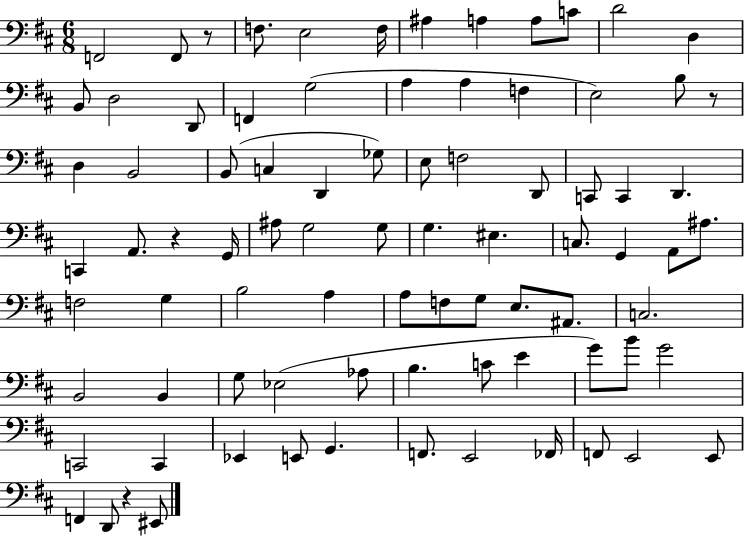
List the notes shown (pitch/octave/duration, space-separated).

F2/h F2/e R/e F3/e. E3/h F3/s A#3/q A3/q A3/e C4/e D4/h D3/q B2/e D3/h D2/e F2/q G3/h A3/q A3/q F3/q E3/h B3/e R/e D3/q B2/h B2/e C3/q D2/q Gb3/e E3/e F3/h D2/e C2/e C2/q D2/q. C2/q A2/e. R/q G2/s A#3/e G3/h G3/e G3/q. E#3/q. C3/e. G2/q A2/e A#3/e. F3/h G3/q B3/h A3/q A3/e F3/e G3/e E3/e. A#2/e. C3/h. B2/h B2/q G3/e Eb3/h Ab3/e B3/q. C4/e E4/q G4/e B4/e G4/h C2/h C2/q Eb2/q E2/e G2/q. F2/e. E2/h Fb2/s F2/e E2/h E2/e F2/q D2/e R/q E#2/e